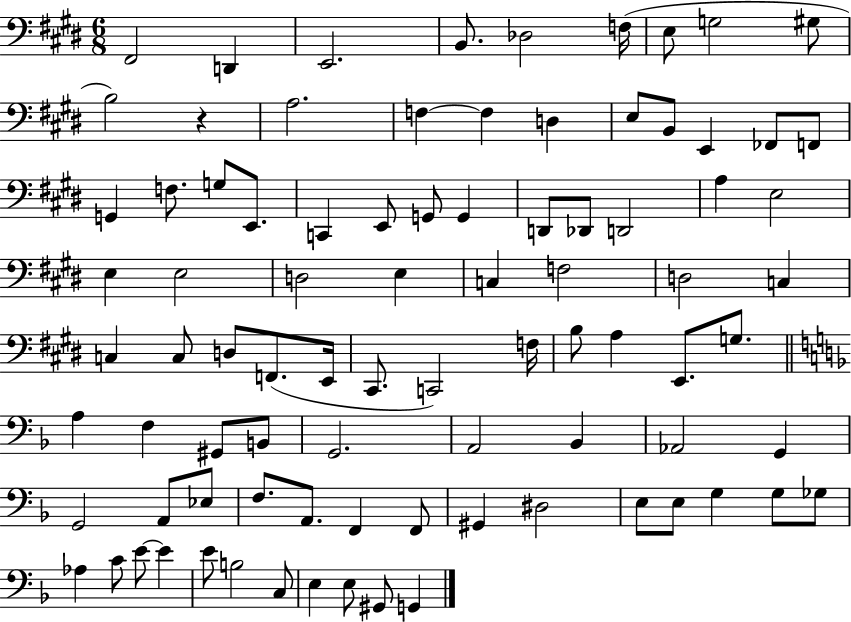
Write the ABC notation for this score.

X:1
T:
M:6/8
L:1/8
K:E clef=bass
F,,4 =D,,2 | E,,6 | B,,3/2 _D,4 (=F,/2 | E, =G,4 ^G, |
B,4) z2 | A,6 | =F,2- =F,2 =D,2 | E, B,, E,,2 _F,, =F,, |
=G,,2 =F,3/2 =G, E,,3/2 | =C,,2 E,, =G,, =G,,2 | =D,, _D,, =D,,4 | A,2 E,4 |
E,2 E,4 | =D,4 E,2 | =C,2 =F,4 | =D,4 =C,2 |
=C,2 =C, =D, (=F,,3/2 E,,/2 | C,,3/2 =C,,4) =F,/2 | B, A,2 E,,3/2 =G,3/2 ||
K:Dm clef=bass
A,2 F,2 ^G,, =B,, | G,,6 | A,,4 B,,2 | _A,,4 G,,2 |
G,,4 A,, _E, | F,3/2 A,,3/2 F,,2 F,, | ^G,,2 ^D,4 | E, E, G,2 G, _G, |
_A,2 C E- E2 | E =B,4 C, | E,2 E, ^G,, =G,,2 |]